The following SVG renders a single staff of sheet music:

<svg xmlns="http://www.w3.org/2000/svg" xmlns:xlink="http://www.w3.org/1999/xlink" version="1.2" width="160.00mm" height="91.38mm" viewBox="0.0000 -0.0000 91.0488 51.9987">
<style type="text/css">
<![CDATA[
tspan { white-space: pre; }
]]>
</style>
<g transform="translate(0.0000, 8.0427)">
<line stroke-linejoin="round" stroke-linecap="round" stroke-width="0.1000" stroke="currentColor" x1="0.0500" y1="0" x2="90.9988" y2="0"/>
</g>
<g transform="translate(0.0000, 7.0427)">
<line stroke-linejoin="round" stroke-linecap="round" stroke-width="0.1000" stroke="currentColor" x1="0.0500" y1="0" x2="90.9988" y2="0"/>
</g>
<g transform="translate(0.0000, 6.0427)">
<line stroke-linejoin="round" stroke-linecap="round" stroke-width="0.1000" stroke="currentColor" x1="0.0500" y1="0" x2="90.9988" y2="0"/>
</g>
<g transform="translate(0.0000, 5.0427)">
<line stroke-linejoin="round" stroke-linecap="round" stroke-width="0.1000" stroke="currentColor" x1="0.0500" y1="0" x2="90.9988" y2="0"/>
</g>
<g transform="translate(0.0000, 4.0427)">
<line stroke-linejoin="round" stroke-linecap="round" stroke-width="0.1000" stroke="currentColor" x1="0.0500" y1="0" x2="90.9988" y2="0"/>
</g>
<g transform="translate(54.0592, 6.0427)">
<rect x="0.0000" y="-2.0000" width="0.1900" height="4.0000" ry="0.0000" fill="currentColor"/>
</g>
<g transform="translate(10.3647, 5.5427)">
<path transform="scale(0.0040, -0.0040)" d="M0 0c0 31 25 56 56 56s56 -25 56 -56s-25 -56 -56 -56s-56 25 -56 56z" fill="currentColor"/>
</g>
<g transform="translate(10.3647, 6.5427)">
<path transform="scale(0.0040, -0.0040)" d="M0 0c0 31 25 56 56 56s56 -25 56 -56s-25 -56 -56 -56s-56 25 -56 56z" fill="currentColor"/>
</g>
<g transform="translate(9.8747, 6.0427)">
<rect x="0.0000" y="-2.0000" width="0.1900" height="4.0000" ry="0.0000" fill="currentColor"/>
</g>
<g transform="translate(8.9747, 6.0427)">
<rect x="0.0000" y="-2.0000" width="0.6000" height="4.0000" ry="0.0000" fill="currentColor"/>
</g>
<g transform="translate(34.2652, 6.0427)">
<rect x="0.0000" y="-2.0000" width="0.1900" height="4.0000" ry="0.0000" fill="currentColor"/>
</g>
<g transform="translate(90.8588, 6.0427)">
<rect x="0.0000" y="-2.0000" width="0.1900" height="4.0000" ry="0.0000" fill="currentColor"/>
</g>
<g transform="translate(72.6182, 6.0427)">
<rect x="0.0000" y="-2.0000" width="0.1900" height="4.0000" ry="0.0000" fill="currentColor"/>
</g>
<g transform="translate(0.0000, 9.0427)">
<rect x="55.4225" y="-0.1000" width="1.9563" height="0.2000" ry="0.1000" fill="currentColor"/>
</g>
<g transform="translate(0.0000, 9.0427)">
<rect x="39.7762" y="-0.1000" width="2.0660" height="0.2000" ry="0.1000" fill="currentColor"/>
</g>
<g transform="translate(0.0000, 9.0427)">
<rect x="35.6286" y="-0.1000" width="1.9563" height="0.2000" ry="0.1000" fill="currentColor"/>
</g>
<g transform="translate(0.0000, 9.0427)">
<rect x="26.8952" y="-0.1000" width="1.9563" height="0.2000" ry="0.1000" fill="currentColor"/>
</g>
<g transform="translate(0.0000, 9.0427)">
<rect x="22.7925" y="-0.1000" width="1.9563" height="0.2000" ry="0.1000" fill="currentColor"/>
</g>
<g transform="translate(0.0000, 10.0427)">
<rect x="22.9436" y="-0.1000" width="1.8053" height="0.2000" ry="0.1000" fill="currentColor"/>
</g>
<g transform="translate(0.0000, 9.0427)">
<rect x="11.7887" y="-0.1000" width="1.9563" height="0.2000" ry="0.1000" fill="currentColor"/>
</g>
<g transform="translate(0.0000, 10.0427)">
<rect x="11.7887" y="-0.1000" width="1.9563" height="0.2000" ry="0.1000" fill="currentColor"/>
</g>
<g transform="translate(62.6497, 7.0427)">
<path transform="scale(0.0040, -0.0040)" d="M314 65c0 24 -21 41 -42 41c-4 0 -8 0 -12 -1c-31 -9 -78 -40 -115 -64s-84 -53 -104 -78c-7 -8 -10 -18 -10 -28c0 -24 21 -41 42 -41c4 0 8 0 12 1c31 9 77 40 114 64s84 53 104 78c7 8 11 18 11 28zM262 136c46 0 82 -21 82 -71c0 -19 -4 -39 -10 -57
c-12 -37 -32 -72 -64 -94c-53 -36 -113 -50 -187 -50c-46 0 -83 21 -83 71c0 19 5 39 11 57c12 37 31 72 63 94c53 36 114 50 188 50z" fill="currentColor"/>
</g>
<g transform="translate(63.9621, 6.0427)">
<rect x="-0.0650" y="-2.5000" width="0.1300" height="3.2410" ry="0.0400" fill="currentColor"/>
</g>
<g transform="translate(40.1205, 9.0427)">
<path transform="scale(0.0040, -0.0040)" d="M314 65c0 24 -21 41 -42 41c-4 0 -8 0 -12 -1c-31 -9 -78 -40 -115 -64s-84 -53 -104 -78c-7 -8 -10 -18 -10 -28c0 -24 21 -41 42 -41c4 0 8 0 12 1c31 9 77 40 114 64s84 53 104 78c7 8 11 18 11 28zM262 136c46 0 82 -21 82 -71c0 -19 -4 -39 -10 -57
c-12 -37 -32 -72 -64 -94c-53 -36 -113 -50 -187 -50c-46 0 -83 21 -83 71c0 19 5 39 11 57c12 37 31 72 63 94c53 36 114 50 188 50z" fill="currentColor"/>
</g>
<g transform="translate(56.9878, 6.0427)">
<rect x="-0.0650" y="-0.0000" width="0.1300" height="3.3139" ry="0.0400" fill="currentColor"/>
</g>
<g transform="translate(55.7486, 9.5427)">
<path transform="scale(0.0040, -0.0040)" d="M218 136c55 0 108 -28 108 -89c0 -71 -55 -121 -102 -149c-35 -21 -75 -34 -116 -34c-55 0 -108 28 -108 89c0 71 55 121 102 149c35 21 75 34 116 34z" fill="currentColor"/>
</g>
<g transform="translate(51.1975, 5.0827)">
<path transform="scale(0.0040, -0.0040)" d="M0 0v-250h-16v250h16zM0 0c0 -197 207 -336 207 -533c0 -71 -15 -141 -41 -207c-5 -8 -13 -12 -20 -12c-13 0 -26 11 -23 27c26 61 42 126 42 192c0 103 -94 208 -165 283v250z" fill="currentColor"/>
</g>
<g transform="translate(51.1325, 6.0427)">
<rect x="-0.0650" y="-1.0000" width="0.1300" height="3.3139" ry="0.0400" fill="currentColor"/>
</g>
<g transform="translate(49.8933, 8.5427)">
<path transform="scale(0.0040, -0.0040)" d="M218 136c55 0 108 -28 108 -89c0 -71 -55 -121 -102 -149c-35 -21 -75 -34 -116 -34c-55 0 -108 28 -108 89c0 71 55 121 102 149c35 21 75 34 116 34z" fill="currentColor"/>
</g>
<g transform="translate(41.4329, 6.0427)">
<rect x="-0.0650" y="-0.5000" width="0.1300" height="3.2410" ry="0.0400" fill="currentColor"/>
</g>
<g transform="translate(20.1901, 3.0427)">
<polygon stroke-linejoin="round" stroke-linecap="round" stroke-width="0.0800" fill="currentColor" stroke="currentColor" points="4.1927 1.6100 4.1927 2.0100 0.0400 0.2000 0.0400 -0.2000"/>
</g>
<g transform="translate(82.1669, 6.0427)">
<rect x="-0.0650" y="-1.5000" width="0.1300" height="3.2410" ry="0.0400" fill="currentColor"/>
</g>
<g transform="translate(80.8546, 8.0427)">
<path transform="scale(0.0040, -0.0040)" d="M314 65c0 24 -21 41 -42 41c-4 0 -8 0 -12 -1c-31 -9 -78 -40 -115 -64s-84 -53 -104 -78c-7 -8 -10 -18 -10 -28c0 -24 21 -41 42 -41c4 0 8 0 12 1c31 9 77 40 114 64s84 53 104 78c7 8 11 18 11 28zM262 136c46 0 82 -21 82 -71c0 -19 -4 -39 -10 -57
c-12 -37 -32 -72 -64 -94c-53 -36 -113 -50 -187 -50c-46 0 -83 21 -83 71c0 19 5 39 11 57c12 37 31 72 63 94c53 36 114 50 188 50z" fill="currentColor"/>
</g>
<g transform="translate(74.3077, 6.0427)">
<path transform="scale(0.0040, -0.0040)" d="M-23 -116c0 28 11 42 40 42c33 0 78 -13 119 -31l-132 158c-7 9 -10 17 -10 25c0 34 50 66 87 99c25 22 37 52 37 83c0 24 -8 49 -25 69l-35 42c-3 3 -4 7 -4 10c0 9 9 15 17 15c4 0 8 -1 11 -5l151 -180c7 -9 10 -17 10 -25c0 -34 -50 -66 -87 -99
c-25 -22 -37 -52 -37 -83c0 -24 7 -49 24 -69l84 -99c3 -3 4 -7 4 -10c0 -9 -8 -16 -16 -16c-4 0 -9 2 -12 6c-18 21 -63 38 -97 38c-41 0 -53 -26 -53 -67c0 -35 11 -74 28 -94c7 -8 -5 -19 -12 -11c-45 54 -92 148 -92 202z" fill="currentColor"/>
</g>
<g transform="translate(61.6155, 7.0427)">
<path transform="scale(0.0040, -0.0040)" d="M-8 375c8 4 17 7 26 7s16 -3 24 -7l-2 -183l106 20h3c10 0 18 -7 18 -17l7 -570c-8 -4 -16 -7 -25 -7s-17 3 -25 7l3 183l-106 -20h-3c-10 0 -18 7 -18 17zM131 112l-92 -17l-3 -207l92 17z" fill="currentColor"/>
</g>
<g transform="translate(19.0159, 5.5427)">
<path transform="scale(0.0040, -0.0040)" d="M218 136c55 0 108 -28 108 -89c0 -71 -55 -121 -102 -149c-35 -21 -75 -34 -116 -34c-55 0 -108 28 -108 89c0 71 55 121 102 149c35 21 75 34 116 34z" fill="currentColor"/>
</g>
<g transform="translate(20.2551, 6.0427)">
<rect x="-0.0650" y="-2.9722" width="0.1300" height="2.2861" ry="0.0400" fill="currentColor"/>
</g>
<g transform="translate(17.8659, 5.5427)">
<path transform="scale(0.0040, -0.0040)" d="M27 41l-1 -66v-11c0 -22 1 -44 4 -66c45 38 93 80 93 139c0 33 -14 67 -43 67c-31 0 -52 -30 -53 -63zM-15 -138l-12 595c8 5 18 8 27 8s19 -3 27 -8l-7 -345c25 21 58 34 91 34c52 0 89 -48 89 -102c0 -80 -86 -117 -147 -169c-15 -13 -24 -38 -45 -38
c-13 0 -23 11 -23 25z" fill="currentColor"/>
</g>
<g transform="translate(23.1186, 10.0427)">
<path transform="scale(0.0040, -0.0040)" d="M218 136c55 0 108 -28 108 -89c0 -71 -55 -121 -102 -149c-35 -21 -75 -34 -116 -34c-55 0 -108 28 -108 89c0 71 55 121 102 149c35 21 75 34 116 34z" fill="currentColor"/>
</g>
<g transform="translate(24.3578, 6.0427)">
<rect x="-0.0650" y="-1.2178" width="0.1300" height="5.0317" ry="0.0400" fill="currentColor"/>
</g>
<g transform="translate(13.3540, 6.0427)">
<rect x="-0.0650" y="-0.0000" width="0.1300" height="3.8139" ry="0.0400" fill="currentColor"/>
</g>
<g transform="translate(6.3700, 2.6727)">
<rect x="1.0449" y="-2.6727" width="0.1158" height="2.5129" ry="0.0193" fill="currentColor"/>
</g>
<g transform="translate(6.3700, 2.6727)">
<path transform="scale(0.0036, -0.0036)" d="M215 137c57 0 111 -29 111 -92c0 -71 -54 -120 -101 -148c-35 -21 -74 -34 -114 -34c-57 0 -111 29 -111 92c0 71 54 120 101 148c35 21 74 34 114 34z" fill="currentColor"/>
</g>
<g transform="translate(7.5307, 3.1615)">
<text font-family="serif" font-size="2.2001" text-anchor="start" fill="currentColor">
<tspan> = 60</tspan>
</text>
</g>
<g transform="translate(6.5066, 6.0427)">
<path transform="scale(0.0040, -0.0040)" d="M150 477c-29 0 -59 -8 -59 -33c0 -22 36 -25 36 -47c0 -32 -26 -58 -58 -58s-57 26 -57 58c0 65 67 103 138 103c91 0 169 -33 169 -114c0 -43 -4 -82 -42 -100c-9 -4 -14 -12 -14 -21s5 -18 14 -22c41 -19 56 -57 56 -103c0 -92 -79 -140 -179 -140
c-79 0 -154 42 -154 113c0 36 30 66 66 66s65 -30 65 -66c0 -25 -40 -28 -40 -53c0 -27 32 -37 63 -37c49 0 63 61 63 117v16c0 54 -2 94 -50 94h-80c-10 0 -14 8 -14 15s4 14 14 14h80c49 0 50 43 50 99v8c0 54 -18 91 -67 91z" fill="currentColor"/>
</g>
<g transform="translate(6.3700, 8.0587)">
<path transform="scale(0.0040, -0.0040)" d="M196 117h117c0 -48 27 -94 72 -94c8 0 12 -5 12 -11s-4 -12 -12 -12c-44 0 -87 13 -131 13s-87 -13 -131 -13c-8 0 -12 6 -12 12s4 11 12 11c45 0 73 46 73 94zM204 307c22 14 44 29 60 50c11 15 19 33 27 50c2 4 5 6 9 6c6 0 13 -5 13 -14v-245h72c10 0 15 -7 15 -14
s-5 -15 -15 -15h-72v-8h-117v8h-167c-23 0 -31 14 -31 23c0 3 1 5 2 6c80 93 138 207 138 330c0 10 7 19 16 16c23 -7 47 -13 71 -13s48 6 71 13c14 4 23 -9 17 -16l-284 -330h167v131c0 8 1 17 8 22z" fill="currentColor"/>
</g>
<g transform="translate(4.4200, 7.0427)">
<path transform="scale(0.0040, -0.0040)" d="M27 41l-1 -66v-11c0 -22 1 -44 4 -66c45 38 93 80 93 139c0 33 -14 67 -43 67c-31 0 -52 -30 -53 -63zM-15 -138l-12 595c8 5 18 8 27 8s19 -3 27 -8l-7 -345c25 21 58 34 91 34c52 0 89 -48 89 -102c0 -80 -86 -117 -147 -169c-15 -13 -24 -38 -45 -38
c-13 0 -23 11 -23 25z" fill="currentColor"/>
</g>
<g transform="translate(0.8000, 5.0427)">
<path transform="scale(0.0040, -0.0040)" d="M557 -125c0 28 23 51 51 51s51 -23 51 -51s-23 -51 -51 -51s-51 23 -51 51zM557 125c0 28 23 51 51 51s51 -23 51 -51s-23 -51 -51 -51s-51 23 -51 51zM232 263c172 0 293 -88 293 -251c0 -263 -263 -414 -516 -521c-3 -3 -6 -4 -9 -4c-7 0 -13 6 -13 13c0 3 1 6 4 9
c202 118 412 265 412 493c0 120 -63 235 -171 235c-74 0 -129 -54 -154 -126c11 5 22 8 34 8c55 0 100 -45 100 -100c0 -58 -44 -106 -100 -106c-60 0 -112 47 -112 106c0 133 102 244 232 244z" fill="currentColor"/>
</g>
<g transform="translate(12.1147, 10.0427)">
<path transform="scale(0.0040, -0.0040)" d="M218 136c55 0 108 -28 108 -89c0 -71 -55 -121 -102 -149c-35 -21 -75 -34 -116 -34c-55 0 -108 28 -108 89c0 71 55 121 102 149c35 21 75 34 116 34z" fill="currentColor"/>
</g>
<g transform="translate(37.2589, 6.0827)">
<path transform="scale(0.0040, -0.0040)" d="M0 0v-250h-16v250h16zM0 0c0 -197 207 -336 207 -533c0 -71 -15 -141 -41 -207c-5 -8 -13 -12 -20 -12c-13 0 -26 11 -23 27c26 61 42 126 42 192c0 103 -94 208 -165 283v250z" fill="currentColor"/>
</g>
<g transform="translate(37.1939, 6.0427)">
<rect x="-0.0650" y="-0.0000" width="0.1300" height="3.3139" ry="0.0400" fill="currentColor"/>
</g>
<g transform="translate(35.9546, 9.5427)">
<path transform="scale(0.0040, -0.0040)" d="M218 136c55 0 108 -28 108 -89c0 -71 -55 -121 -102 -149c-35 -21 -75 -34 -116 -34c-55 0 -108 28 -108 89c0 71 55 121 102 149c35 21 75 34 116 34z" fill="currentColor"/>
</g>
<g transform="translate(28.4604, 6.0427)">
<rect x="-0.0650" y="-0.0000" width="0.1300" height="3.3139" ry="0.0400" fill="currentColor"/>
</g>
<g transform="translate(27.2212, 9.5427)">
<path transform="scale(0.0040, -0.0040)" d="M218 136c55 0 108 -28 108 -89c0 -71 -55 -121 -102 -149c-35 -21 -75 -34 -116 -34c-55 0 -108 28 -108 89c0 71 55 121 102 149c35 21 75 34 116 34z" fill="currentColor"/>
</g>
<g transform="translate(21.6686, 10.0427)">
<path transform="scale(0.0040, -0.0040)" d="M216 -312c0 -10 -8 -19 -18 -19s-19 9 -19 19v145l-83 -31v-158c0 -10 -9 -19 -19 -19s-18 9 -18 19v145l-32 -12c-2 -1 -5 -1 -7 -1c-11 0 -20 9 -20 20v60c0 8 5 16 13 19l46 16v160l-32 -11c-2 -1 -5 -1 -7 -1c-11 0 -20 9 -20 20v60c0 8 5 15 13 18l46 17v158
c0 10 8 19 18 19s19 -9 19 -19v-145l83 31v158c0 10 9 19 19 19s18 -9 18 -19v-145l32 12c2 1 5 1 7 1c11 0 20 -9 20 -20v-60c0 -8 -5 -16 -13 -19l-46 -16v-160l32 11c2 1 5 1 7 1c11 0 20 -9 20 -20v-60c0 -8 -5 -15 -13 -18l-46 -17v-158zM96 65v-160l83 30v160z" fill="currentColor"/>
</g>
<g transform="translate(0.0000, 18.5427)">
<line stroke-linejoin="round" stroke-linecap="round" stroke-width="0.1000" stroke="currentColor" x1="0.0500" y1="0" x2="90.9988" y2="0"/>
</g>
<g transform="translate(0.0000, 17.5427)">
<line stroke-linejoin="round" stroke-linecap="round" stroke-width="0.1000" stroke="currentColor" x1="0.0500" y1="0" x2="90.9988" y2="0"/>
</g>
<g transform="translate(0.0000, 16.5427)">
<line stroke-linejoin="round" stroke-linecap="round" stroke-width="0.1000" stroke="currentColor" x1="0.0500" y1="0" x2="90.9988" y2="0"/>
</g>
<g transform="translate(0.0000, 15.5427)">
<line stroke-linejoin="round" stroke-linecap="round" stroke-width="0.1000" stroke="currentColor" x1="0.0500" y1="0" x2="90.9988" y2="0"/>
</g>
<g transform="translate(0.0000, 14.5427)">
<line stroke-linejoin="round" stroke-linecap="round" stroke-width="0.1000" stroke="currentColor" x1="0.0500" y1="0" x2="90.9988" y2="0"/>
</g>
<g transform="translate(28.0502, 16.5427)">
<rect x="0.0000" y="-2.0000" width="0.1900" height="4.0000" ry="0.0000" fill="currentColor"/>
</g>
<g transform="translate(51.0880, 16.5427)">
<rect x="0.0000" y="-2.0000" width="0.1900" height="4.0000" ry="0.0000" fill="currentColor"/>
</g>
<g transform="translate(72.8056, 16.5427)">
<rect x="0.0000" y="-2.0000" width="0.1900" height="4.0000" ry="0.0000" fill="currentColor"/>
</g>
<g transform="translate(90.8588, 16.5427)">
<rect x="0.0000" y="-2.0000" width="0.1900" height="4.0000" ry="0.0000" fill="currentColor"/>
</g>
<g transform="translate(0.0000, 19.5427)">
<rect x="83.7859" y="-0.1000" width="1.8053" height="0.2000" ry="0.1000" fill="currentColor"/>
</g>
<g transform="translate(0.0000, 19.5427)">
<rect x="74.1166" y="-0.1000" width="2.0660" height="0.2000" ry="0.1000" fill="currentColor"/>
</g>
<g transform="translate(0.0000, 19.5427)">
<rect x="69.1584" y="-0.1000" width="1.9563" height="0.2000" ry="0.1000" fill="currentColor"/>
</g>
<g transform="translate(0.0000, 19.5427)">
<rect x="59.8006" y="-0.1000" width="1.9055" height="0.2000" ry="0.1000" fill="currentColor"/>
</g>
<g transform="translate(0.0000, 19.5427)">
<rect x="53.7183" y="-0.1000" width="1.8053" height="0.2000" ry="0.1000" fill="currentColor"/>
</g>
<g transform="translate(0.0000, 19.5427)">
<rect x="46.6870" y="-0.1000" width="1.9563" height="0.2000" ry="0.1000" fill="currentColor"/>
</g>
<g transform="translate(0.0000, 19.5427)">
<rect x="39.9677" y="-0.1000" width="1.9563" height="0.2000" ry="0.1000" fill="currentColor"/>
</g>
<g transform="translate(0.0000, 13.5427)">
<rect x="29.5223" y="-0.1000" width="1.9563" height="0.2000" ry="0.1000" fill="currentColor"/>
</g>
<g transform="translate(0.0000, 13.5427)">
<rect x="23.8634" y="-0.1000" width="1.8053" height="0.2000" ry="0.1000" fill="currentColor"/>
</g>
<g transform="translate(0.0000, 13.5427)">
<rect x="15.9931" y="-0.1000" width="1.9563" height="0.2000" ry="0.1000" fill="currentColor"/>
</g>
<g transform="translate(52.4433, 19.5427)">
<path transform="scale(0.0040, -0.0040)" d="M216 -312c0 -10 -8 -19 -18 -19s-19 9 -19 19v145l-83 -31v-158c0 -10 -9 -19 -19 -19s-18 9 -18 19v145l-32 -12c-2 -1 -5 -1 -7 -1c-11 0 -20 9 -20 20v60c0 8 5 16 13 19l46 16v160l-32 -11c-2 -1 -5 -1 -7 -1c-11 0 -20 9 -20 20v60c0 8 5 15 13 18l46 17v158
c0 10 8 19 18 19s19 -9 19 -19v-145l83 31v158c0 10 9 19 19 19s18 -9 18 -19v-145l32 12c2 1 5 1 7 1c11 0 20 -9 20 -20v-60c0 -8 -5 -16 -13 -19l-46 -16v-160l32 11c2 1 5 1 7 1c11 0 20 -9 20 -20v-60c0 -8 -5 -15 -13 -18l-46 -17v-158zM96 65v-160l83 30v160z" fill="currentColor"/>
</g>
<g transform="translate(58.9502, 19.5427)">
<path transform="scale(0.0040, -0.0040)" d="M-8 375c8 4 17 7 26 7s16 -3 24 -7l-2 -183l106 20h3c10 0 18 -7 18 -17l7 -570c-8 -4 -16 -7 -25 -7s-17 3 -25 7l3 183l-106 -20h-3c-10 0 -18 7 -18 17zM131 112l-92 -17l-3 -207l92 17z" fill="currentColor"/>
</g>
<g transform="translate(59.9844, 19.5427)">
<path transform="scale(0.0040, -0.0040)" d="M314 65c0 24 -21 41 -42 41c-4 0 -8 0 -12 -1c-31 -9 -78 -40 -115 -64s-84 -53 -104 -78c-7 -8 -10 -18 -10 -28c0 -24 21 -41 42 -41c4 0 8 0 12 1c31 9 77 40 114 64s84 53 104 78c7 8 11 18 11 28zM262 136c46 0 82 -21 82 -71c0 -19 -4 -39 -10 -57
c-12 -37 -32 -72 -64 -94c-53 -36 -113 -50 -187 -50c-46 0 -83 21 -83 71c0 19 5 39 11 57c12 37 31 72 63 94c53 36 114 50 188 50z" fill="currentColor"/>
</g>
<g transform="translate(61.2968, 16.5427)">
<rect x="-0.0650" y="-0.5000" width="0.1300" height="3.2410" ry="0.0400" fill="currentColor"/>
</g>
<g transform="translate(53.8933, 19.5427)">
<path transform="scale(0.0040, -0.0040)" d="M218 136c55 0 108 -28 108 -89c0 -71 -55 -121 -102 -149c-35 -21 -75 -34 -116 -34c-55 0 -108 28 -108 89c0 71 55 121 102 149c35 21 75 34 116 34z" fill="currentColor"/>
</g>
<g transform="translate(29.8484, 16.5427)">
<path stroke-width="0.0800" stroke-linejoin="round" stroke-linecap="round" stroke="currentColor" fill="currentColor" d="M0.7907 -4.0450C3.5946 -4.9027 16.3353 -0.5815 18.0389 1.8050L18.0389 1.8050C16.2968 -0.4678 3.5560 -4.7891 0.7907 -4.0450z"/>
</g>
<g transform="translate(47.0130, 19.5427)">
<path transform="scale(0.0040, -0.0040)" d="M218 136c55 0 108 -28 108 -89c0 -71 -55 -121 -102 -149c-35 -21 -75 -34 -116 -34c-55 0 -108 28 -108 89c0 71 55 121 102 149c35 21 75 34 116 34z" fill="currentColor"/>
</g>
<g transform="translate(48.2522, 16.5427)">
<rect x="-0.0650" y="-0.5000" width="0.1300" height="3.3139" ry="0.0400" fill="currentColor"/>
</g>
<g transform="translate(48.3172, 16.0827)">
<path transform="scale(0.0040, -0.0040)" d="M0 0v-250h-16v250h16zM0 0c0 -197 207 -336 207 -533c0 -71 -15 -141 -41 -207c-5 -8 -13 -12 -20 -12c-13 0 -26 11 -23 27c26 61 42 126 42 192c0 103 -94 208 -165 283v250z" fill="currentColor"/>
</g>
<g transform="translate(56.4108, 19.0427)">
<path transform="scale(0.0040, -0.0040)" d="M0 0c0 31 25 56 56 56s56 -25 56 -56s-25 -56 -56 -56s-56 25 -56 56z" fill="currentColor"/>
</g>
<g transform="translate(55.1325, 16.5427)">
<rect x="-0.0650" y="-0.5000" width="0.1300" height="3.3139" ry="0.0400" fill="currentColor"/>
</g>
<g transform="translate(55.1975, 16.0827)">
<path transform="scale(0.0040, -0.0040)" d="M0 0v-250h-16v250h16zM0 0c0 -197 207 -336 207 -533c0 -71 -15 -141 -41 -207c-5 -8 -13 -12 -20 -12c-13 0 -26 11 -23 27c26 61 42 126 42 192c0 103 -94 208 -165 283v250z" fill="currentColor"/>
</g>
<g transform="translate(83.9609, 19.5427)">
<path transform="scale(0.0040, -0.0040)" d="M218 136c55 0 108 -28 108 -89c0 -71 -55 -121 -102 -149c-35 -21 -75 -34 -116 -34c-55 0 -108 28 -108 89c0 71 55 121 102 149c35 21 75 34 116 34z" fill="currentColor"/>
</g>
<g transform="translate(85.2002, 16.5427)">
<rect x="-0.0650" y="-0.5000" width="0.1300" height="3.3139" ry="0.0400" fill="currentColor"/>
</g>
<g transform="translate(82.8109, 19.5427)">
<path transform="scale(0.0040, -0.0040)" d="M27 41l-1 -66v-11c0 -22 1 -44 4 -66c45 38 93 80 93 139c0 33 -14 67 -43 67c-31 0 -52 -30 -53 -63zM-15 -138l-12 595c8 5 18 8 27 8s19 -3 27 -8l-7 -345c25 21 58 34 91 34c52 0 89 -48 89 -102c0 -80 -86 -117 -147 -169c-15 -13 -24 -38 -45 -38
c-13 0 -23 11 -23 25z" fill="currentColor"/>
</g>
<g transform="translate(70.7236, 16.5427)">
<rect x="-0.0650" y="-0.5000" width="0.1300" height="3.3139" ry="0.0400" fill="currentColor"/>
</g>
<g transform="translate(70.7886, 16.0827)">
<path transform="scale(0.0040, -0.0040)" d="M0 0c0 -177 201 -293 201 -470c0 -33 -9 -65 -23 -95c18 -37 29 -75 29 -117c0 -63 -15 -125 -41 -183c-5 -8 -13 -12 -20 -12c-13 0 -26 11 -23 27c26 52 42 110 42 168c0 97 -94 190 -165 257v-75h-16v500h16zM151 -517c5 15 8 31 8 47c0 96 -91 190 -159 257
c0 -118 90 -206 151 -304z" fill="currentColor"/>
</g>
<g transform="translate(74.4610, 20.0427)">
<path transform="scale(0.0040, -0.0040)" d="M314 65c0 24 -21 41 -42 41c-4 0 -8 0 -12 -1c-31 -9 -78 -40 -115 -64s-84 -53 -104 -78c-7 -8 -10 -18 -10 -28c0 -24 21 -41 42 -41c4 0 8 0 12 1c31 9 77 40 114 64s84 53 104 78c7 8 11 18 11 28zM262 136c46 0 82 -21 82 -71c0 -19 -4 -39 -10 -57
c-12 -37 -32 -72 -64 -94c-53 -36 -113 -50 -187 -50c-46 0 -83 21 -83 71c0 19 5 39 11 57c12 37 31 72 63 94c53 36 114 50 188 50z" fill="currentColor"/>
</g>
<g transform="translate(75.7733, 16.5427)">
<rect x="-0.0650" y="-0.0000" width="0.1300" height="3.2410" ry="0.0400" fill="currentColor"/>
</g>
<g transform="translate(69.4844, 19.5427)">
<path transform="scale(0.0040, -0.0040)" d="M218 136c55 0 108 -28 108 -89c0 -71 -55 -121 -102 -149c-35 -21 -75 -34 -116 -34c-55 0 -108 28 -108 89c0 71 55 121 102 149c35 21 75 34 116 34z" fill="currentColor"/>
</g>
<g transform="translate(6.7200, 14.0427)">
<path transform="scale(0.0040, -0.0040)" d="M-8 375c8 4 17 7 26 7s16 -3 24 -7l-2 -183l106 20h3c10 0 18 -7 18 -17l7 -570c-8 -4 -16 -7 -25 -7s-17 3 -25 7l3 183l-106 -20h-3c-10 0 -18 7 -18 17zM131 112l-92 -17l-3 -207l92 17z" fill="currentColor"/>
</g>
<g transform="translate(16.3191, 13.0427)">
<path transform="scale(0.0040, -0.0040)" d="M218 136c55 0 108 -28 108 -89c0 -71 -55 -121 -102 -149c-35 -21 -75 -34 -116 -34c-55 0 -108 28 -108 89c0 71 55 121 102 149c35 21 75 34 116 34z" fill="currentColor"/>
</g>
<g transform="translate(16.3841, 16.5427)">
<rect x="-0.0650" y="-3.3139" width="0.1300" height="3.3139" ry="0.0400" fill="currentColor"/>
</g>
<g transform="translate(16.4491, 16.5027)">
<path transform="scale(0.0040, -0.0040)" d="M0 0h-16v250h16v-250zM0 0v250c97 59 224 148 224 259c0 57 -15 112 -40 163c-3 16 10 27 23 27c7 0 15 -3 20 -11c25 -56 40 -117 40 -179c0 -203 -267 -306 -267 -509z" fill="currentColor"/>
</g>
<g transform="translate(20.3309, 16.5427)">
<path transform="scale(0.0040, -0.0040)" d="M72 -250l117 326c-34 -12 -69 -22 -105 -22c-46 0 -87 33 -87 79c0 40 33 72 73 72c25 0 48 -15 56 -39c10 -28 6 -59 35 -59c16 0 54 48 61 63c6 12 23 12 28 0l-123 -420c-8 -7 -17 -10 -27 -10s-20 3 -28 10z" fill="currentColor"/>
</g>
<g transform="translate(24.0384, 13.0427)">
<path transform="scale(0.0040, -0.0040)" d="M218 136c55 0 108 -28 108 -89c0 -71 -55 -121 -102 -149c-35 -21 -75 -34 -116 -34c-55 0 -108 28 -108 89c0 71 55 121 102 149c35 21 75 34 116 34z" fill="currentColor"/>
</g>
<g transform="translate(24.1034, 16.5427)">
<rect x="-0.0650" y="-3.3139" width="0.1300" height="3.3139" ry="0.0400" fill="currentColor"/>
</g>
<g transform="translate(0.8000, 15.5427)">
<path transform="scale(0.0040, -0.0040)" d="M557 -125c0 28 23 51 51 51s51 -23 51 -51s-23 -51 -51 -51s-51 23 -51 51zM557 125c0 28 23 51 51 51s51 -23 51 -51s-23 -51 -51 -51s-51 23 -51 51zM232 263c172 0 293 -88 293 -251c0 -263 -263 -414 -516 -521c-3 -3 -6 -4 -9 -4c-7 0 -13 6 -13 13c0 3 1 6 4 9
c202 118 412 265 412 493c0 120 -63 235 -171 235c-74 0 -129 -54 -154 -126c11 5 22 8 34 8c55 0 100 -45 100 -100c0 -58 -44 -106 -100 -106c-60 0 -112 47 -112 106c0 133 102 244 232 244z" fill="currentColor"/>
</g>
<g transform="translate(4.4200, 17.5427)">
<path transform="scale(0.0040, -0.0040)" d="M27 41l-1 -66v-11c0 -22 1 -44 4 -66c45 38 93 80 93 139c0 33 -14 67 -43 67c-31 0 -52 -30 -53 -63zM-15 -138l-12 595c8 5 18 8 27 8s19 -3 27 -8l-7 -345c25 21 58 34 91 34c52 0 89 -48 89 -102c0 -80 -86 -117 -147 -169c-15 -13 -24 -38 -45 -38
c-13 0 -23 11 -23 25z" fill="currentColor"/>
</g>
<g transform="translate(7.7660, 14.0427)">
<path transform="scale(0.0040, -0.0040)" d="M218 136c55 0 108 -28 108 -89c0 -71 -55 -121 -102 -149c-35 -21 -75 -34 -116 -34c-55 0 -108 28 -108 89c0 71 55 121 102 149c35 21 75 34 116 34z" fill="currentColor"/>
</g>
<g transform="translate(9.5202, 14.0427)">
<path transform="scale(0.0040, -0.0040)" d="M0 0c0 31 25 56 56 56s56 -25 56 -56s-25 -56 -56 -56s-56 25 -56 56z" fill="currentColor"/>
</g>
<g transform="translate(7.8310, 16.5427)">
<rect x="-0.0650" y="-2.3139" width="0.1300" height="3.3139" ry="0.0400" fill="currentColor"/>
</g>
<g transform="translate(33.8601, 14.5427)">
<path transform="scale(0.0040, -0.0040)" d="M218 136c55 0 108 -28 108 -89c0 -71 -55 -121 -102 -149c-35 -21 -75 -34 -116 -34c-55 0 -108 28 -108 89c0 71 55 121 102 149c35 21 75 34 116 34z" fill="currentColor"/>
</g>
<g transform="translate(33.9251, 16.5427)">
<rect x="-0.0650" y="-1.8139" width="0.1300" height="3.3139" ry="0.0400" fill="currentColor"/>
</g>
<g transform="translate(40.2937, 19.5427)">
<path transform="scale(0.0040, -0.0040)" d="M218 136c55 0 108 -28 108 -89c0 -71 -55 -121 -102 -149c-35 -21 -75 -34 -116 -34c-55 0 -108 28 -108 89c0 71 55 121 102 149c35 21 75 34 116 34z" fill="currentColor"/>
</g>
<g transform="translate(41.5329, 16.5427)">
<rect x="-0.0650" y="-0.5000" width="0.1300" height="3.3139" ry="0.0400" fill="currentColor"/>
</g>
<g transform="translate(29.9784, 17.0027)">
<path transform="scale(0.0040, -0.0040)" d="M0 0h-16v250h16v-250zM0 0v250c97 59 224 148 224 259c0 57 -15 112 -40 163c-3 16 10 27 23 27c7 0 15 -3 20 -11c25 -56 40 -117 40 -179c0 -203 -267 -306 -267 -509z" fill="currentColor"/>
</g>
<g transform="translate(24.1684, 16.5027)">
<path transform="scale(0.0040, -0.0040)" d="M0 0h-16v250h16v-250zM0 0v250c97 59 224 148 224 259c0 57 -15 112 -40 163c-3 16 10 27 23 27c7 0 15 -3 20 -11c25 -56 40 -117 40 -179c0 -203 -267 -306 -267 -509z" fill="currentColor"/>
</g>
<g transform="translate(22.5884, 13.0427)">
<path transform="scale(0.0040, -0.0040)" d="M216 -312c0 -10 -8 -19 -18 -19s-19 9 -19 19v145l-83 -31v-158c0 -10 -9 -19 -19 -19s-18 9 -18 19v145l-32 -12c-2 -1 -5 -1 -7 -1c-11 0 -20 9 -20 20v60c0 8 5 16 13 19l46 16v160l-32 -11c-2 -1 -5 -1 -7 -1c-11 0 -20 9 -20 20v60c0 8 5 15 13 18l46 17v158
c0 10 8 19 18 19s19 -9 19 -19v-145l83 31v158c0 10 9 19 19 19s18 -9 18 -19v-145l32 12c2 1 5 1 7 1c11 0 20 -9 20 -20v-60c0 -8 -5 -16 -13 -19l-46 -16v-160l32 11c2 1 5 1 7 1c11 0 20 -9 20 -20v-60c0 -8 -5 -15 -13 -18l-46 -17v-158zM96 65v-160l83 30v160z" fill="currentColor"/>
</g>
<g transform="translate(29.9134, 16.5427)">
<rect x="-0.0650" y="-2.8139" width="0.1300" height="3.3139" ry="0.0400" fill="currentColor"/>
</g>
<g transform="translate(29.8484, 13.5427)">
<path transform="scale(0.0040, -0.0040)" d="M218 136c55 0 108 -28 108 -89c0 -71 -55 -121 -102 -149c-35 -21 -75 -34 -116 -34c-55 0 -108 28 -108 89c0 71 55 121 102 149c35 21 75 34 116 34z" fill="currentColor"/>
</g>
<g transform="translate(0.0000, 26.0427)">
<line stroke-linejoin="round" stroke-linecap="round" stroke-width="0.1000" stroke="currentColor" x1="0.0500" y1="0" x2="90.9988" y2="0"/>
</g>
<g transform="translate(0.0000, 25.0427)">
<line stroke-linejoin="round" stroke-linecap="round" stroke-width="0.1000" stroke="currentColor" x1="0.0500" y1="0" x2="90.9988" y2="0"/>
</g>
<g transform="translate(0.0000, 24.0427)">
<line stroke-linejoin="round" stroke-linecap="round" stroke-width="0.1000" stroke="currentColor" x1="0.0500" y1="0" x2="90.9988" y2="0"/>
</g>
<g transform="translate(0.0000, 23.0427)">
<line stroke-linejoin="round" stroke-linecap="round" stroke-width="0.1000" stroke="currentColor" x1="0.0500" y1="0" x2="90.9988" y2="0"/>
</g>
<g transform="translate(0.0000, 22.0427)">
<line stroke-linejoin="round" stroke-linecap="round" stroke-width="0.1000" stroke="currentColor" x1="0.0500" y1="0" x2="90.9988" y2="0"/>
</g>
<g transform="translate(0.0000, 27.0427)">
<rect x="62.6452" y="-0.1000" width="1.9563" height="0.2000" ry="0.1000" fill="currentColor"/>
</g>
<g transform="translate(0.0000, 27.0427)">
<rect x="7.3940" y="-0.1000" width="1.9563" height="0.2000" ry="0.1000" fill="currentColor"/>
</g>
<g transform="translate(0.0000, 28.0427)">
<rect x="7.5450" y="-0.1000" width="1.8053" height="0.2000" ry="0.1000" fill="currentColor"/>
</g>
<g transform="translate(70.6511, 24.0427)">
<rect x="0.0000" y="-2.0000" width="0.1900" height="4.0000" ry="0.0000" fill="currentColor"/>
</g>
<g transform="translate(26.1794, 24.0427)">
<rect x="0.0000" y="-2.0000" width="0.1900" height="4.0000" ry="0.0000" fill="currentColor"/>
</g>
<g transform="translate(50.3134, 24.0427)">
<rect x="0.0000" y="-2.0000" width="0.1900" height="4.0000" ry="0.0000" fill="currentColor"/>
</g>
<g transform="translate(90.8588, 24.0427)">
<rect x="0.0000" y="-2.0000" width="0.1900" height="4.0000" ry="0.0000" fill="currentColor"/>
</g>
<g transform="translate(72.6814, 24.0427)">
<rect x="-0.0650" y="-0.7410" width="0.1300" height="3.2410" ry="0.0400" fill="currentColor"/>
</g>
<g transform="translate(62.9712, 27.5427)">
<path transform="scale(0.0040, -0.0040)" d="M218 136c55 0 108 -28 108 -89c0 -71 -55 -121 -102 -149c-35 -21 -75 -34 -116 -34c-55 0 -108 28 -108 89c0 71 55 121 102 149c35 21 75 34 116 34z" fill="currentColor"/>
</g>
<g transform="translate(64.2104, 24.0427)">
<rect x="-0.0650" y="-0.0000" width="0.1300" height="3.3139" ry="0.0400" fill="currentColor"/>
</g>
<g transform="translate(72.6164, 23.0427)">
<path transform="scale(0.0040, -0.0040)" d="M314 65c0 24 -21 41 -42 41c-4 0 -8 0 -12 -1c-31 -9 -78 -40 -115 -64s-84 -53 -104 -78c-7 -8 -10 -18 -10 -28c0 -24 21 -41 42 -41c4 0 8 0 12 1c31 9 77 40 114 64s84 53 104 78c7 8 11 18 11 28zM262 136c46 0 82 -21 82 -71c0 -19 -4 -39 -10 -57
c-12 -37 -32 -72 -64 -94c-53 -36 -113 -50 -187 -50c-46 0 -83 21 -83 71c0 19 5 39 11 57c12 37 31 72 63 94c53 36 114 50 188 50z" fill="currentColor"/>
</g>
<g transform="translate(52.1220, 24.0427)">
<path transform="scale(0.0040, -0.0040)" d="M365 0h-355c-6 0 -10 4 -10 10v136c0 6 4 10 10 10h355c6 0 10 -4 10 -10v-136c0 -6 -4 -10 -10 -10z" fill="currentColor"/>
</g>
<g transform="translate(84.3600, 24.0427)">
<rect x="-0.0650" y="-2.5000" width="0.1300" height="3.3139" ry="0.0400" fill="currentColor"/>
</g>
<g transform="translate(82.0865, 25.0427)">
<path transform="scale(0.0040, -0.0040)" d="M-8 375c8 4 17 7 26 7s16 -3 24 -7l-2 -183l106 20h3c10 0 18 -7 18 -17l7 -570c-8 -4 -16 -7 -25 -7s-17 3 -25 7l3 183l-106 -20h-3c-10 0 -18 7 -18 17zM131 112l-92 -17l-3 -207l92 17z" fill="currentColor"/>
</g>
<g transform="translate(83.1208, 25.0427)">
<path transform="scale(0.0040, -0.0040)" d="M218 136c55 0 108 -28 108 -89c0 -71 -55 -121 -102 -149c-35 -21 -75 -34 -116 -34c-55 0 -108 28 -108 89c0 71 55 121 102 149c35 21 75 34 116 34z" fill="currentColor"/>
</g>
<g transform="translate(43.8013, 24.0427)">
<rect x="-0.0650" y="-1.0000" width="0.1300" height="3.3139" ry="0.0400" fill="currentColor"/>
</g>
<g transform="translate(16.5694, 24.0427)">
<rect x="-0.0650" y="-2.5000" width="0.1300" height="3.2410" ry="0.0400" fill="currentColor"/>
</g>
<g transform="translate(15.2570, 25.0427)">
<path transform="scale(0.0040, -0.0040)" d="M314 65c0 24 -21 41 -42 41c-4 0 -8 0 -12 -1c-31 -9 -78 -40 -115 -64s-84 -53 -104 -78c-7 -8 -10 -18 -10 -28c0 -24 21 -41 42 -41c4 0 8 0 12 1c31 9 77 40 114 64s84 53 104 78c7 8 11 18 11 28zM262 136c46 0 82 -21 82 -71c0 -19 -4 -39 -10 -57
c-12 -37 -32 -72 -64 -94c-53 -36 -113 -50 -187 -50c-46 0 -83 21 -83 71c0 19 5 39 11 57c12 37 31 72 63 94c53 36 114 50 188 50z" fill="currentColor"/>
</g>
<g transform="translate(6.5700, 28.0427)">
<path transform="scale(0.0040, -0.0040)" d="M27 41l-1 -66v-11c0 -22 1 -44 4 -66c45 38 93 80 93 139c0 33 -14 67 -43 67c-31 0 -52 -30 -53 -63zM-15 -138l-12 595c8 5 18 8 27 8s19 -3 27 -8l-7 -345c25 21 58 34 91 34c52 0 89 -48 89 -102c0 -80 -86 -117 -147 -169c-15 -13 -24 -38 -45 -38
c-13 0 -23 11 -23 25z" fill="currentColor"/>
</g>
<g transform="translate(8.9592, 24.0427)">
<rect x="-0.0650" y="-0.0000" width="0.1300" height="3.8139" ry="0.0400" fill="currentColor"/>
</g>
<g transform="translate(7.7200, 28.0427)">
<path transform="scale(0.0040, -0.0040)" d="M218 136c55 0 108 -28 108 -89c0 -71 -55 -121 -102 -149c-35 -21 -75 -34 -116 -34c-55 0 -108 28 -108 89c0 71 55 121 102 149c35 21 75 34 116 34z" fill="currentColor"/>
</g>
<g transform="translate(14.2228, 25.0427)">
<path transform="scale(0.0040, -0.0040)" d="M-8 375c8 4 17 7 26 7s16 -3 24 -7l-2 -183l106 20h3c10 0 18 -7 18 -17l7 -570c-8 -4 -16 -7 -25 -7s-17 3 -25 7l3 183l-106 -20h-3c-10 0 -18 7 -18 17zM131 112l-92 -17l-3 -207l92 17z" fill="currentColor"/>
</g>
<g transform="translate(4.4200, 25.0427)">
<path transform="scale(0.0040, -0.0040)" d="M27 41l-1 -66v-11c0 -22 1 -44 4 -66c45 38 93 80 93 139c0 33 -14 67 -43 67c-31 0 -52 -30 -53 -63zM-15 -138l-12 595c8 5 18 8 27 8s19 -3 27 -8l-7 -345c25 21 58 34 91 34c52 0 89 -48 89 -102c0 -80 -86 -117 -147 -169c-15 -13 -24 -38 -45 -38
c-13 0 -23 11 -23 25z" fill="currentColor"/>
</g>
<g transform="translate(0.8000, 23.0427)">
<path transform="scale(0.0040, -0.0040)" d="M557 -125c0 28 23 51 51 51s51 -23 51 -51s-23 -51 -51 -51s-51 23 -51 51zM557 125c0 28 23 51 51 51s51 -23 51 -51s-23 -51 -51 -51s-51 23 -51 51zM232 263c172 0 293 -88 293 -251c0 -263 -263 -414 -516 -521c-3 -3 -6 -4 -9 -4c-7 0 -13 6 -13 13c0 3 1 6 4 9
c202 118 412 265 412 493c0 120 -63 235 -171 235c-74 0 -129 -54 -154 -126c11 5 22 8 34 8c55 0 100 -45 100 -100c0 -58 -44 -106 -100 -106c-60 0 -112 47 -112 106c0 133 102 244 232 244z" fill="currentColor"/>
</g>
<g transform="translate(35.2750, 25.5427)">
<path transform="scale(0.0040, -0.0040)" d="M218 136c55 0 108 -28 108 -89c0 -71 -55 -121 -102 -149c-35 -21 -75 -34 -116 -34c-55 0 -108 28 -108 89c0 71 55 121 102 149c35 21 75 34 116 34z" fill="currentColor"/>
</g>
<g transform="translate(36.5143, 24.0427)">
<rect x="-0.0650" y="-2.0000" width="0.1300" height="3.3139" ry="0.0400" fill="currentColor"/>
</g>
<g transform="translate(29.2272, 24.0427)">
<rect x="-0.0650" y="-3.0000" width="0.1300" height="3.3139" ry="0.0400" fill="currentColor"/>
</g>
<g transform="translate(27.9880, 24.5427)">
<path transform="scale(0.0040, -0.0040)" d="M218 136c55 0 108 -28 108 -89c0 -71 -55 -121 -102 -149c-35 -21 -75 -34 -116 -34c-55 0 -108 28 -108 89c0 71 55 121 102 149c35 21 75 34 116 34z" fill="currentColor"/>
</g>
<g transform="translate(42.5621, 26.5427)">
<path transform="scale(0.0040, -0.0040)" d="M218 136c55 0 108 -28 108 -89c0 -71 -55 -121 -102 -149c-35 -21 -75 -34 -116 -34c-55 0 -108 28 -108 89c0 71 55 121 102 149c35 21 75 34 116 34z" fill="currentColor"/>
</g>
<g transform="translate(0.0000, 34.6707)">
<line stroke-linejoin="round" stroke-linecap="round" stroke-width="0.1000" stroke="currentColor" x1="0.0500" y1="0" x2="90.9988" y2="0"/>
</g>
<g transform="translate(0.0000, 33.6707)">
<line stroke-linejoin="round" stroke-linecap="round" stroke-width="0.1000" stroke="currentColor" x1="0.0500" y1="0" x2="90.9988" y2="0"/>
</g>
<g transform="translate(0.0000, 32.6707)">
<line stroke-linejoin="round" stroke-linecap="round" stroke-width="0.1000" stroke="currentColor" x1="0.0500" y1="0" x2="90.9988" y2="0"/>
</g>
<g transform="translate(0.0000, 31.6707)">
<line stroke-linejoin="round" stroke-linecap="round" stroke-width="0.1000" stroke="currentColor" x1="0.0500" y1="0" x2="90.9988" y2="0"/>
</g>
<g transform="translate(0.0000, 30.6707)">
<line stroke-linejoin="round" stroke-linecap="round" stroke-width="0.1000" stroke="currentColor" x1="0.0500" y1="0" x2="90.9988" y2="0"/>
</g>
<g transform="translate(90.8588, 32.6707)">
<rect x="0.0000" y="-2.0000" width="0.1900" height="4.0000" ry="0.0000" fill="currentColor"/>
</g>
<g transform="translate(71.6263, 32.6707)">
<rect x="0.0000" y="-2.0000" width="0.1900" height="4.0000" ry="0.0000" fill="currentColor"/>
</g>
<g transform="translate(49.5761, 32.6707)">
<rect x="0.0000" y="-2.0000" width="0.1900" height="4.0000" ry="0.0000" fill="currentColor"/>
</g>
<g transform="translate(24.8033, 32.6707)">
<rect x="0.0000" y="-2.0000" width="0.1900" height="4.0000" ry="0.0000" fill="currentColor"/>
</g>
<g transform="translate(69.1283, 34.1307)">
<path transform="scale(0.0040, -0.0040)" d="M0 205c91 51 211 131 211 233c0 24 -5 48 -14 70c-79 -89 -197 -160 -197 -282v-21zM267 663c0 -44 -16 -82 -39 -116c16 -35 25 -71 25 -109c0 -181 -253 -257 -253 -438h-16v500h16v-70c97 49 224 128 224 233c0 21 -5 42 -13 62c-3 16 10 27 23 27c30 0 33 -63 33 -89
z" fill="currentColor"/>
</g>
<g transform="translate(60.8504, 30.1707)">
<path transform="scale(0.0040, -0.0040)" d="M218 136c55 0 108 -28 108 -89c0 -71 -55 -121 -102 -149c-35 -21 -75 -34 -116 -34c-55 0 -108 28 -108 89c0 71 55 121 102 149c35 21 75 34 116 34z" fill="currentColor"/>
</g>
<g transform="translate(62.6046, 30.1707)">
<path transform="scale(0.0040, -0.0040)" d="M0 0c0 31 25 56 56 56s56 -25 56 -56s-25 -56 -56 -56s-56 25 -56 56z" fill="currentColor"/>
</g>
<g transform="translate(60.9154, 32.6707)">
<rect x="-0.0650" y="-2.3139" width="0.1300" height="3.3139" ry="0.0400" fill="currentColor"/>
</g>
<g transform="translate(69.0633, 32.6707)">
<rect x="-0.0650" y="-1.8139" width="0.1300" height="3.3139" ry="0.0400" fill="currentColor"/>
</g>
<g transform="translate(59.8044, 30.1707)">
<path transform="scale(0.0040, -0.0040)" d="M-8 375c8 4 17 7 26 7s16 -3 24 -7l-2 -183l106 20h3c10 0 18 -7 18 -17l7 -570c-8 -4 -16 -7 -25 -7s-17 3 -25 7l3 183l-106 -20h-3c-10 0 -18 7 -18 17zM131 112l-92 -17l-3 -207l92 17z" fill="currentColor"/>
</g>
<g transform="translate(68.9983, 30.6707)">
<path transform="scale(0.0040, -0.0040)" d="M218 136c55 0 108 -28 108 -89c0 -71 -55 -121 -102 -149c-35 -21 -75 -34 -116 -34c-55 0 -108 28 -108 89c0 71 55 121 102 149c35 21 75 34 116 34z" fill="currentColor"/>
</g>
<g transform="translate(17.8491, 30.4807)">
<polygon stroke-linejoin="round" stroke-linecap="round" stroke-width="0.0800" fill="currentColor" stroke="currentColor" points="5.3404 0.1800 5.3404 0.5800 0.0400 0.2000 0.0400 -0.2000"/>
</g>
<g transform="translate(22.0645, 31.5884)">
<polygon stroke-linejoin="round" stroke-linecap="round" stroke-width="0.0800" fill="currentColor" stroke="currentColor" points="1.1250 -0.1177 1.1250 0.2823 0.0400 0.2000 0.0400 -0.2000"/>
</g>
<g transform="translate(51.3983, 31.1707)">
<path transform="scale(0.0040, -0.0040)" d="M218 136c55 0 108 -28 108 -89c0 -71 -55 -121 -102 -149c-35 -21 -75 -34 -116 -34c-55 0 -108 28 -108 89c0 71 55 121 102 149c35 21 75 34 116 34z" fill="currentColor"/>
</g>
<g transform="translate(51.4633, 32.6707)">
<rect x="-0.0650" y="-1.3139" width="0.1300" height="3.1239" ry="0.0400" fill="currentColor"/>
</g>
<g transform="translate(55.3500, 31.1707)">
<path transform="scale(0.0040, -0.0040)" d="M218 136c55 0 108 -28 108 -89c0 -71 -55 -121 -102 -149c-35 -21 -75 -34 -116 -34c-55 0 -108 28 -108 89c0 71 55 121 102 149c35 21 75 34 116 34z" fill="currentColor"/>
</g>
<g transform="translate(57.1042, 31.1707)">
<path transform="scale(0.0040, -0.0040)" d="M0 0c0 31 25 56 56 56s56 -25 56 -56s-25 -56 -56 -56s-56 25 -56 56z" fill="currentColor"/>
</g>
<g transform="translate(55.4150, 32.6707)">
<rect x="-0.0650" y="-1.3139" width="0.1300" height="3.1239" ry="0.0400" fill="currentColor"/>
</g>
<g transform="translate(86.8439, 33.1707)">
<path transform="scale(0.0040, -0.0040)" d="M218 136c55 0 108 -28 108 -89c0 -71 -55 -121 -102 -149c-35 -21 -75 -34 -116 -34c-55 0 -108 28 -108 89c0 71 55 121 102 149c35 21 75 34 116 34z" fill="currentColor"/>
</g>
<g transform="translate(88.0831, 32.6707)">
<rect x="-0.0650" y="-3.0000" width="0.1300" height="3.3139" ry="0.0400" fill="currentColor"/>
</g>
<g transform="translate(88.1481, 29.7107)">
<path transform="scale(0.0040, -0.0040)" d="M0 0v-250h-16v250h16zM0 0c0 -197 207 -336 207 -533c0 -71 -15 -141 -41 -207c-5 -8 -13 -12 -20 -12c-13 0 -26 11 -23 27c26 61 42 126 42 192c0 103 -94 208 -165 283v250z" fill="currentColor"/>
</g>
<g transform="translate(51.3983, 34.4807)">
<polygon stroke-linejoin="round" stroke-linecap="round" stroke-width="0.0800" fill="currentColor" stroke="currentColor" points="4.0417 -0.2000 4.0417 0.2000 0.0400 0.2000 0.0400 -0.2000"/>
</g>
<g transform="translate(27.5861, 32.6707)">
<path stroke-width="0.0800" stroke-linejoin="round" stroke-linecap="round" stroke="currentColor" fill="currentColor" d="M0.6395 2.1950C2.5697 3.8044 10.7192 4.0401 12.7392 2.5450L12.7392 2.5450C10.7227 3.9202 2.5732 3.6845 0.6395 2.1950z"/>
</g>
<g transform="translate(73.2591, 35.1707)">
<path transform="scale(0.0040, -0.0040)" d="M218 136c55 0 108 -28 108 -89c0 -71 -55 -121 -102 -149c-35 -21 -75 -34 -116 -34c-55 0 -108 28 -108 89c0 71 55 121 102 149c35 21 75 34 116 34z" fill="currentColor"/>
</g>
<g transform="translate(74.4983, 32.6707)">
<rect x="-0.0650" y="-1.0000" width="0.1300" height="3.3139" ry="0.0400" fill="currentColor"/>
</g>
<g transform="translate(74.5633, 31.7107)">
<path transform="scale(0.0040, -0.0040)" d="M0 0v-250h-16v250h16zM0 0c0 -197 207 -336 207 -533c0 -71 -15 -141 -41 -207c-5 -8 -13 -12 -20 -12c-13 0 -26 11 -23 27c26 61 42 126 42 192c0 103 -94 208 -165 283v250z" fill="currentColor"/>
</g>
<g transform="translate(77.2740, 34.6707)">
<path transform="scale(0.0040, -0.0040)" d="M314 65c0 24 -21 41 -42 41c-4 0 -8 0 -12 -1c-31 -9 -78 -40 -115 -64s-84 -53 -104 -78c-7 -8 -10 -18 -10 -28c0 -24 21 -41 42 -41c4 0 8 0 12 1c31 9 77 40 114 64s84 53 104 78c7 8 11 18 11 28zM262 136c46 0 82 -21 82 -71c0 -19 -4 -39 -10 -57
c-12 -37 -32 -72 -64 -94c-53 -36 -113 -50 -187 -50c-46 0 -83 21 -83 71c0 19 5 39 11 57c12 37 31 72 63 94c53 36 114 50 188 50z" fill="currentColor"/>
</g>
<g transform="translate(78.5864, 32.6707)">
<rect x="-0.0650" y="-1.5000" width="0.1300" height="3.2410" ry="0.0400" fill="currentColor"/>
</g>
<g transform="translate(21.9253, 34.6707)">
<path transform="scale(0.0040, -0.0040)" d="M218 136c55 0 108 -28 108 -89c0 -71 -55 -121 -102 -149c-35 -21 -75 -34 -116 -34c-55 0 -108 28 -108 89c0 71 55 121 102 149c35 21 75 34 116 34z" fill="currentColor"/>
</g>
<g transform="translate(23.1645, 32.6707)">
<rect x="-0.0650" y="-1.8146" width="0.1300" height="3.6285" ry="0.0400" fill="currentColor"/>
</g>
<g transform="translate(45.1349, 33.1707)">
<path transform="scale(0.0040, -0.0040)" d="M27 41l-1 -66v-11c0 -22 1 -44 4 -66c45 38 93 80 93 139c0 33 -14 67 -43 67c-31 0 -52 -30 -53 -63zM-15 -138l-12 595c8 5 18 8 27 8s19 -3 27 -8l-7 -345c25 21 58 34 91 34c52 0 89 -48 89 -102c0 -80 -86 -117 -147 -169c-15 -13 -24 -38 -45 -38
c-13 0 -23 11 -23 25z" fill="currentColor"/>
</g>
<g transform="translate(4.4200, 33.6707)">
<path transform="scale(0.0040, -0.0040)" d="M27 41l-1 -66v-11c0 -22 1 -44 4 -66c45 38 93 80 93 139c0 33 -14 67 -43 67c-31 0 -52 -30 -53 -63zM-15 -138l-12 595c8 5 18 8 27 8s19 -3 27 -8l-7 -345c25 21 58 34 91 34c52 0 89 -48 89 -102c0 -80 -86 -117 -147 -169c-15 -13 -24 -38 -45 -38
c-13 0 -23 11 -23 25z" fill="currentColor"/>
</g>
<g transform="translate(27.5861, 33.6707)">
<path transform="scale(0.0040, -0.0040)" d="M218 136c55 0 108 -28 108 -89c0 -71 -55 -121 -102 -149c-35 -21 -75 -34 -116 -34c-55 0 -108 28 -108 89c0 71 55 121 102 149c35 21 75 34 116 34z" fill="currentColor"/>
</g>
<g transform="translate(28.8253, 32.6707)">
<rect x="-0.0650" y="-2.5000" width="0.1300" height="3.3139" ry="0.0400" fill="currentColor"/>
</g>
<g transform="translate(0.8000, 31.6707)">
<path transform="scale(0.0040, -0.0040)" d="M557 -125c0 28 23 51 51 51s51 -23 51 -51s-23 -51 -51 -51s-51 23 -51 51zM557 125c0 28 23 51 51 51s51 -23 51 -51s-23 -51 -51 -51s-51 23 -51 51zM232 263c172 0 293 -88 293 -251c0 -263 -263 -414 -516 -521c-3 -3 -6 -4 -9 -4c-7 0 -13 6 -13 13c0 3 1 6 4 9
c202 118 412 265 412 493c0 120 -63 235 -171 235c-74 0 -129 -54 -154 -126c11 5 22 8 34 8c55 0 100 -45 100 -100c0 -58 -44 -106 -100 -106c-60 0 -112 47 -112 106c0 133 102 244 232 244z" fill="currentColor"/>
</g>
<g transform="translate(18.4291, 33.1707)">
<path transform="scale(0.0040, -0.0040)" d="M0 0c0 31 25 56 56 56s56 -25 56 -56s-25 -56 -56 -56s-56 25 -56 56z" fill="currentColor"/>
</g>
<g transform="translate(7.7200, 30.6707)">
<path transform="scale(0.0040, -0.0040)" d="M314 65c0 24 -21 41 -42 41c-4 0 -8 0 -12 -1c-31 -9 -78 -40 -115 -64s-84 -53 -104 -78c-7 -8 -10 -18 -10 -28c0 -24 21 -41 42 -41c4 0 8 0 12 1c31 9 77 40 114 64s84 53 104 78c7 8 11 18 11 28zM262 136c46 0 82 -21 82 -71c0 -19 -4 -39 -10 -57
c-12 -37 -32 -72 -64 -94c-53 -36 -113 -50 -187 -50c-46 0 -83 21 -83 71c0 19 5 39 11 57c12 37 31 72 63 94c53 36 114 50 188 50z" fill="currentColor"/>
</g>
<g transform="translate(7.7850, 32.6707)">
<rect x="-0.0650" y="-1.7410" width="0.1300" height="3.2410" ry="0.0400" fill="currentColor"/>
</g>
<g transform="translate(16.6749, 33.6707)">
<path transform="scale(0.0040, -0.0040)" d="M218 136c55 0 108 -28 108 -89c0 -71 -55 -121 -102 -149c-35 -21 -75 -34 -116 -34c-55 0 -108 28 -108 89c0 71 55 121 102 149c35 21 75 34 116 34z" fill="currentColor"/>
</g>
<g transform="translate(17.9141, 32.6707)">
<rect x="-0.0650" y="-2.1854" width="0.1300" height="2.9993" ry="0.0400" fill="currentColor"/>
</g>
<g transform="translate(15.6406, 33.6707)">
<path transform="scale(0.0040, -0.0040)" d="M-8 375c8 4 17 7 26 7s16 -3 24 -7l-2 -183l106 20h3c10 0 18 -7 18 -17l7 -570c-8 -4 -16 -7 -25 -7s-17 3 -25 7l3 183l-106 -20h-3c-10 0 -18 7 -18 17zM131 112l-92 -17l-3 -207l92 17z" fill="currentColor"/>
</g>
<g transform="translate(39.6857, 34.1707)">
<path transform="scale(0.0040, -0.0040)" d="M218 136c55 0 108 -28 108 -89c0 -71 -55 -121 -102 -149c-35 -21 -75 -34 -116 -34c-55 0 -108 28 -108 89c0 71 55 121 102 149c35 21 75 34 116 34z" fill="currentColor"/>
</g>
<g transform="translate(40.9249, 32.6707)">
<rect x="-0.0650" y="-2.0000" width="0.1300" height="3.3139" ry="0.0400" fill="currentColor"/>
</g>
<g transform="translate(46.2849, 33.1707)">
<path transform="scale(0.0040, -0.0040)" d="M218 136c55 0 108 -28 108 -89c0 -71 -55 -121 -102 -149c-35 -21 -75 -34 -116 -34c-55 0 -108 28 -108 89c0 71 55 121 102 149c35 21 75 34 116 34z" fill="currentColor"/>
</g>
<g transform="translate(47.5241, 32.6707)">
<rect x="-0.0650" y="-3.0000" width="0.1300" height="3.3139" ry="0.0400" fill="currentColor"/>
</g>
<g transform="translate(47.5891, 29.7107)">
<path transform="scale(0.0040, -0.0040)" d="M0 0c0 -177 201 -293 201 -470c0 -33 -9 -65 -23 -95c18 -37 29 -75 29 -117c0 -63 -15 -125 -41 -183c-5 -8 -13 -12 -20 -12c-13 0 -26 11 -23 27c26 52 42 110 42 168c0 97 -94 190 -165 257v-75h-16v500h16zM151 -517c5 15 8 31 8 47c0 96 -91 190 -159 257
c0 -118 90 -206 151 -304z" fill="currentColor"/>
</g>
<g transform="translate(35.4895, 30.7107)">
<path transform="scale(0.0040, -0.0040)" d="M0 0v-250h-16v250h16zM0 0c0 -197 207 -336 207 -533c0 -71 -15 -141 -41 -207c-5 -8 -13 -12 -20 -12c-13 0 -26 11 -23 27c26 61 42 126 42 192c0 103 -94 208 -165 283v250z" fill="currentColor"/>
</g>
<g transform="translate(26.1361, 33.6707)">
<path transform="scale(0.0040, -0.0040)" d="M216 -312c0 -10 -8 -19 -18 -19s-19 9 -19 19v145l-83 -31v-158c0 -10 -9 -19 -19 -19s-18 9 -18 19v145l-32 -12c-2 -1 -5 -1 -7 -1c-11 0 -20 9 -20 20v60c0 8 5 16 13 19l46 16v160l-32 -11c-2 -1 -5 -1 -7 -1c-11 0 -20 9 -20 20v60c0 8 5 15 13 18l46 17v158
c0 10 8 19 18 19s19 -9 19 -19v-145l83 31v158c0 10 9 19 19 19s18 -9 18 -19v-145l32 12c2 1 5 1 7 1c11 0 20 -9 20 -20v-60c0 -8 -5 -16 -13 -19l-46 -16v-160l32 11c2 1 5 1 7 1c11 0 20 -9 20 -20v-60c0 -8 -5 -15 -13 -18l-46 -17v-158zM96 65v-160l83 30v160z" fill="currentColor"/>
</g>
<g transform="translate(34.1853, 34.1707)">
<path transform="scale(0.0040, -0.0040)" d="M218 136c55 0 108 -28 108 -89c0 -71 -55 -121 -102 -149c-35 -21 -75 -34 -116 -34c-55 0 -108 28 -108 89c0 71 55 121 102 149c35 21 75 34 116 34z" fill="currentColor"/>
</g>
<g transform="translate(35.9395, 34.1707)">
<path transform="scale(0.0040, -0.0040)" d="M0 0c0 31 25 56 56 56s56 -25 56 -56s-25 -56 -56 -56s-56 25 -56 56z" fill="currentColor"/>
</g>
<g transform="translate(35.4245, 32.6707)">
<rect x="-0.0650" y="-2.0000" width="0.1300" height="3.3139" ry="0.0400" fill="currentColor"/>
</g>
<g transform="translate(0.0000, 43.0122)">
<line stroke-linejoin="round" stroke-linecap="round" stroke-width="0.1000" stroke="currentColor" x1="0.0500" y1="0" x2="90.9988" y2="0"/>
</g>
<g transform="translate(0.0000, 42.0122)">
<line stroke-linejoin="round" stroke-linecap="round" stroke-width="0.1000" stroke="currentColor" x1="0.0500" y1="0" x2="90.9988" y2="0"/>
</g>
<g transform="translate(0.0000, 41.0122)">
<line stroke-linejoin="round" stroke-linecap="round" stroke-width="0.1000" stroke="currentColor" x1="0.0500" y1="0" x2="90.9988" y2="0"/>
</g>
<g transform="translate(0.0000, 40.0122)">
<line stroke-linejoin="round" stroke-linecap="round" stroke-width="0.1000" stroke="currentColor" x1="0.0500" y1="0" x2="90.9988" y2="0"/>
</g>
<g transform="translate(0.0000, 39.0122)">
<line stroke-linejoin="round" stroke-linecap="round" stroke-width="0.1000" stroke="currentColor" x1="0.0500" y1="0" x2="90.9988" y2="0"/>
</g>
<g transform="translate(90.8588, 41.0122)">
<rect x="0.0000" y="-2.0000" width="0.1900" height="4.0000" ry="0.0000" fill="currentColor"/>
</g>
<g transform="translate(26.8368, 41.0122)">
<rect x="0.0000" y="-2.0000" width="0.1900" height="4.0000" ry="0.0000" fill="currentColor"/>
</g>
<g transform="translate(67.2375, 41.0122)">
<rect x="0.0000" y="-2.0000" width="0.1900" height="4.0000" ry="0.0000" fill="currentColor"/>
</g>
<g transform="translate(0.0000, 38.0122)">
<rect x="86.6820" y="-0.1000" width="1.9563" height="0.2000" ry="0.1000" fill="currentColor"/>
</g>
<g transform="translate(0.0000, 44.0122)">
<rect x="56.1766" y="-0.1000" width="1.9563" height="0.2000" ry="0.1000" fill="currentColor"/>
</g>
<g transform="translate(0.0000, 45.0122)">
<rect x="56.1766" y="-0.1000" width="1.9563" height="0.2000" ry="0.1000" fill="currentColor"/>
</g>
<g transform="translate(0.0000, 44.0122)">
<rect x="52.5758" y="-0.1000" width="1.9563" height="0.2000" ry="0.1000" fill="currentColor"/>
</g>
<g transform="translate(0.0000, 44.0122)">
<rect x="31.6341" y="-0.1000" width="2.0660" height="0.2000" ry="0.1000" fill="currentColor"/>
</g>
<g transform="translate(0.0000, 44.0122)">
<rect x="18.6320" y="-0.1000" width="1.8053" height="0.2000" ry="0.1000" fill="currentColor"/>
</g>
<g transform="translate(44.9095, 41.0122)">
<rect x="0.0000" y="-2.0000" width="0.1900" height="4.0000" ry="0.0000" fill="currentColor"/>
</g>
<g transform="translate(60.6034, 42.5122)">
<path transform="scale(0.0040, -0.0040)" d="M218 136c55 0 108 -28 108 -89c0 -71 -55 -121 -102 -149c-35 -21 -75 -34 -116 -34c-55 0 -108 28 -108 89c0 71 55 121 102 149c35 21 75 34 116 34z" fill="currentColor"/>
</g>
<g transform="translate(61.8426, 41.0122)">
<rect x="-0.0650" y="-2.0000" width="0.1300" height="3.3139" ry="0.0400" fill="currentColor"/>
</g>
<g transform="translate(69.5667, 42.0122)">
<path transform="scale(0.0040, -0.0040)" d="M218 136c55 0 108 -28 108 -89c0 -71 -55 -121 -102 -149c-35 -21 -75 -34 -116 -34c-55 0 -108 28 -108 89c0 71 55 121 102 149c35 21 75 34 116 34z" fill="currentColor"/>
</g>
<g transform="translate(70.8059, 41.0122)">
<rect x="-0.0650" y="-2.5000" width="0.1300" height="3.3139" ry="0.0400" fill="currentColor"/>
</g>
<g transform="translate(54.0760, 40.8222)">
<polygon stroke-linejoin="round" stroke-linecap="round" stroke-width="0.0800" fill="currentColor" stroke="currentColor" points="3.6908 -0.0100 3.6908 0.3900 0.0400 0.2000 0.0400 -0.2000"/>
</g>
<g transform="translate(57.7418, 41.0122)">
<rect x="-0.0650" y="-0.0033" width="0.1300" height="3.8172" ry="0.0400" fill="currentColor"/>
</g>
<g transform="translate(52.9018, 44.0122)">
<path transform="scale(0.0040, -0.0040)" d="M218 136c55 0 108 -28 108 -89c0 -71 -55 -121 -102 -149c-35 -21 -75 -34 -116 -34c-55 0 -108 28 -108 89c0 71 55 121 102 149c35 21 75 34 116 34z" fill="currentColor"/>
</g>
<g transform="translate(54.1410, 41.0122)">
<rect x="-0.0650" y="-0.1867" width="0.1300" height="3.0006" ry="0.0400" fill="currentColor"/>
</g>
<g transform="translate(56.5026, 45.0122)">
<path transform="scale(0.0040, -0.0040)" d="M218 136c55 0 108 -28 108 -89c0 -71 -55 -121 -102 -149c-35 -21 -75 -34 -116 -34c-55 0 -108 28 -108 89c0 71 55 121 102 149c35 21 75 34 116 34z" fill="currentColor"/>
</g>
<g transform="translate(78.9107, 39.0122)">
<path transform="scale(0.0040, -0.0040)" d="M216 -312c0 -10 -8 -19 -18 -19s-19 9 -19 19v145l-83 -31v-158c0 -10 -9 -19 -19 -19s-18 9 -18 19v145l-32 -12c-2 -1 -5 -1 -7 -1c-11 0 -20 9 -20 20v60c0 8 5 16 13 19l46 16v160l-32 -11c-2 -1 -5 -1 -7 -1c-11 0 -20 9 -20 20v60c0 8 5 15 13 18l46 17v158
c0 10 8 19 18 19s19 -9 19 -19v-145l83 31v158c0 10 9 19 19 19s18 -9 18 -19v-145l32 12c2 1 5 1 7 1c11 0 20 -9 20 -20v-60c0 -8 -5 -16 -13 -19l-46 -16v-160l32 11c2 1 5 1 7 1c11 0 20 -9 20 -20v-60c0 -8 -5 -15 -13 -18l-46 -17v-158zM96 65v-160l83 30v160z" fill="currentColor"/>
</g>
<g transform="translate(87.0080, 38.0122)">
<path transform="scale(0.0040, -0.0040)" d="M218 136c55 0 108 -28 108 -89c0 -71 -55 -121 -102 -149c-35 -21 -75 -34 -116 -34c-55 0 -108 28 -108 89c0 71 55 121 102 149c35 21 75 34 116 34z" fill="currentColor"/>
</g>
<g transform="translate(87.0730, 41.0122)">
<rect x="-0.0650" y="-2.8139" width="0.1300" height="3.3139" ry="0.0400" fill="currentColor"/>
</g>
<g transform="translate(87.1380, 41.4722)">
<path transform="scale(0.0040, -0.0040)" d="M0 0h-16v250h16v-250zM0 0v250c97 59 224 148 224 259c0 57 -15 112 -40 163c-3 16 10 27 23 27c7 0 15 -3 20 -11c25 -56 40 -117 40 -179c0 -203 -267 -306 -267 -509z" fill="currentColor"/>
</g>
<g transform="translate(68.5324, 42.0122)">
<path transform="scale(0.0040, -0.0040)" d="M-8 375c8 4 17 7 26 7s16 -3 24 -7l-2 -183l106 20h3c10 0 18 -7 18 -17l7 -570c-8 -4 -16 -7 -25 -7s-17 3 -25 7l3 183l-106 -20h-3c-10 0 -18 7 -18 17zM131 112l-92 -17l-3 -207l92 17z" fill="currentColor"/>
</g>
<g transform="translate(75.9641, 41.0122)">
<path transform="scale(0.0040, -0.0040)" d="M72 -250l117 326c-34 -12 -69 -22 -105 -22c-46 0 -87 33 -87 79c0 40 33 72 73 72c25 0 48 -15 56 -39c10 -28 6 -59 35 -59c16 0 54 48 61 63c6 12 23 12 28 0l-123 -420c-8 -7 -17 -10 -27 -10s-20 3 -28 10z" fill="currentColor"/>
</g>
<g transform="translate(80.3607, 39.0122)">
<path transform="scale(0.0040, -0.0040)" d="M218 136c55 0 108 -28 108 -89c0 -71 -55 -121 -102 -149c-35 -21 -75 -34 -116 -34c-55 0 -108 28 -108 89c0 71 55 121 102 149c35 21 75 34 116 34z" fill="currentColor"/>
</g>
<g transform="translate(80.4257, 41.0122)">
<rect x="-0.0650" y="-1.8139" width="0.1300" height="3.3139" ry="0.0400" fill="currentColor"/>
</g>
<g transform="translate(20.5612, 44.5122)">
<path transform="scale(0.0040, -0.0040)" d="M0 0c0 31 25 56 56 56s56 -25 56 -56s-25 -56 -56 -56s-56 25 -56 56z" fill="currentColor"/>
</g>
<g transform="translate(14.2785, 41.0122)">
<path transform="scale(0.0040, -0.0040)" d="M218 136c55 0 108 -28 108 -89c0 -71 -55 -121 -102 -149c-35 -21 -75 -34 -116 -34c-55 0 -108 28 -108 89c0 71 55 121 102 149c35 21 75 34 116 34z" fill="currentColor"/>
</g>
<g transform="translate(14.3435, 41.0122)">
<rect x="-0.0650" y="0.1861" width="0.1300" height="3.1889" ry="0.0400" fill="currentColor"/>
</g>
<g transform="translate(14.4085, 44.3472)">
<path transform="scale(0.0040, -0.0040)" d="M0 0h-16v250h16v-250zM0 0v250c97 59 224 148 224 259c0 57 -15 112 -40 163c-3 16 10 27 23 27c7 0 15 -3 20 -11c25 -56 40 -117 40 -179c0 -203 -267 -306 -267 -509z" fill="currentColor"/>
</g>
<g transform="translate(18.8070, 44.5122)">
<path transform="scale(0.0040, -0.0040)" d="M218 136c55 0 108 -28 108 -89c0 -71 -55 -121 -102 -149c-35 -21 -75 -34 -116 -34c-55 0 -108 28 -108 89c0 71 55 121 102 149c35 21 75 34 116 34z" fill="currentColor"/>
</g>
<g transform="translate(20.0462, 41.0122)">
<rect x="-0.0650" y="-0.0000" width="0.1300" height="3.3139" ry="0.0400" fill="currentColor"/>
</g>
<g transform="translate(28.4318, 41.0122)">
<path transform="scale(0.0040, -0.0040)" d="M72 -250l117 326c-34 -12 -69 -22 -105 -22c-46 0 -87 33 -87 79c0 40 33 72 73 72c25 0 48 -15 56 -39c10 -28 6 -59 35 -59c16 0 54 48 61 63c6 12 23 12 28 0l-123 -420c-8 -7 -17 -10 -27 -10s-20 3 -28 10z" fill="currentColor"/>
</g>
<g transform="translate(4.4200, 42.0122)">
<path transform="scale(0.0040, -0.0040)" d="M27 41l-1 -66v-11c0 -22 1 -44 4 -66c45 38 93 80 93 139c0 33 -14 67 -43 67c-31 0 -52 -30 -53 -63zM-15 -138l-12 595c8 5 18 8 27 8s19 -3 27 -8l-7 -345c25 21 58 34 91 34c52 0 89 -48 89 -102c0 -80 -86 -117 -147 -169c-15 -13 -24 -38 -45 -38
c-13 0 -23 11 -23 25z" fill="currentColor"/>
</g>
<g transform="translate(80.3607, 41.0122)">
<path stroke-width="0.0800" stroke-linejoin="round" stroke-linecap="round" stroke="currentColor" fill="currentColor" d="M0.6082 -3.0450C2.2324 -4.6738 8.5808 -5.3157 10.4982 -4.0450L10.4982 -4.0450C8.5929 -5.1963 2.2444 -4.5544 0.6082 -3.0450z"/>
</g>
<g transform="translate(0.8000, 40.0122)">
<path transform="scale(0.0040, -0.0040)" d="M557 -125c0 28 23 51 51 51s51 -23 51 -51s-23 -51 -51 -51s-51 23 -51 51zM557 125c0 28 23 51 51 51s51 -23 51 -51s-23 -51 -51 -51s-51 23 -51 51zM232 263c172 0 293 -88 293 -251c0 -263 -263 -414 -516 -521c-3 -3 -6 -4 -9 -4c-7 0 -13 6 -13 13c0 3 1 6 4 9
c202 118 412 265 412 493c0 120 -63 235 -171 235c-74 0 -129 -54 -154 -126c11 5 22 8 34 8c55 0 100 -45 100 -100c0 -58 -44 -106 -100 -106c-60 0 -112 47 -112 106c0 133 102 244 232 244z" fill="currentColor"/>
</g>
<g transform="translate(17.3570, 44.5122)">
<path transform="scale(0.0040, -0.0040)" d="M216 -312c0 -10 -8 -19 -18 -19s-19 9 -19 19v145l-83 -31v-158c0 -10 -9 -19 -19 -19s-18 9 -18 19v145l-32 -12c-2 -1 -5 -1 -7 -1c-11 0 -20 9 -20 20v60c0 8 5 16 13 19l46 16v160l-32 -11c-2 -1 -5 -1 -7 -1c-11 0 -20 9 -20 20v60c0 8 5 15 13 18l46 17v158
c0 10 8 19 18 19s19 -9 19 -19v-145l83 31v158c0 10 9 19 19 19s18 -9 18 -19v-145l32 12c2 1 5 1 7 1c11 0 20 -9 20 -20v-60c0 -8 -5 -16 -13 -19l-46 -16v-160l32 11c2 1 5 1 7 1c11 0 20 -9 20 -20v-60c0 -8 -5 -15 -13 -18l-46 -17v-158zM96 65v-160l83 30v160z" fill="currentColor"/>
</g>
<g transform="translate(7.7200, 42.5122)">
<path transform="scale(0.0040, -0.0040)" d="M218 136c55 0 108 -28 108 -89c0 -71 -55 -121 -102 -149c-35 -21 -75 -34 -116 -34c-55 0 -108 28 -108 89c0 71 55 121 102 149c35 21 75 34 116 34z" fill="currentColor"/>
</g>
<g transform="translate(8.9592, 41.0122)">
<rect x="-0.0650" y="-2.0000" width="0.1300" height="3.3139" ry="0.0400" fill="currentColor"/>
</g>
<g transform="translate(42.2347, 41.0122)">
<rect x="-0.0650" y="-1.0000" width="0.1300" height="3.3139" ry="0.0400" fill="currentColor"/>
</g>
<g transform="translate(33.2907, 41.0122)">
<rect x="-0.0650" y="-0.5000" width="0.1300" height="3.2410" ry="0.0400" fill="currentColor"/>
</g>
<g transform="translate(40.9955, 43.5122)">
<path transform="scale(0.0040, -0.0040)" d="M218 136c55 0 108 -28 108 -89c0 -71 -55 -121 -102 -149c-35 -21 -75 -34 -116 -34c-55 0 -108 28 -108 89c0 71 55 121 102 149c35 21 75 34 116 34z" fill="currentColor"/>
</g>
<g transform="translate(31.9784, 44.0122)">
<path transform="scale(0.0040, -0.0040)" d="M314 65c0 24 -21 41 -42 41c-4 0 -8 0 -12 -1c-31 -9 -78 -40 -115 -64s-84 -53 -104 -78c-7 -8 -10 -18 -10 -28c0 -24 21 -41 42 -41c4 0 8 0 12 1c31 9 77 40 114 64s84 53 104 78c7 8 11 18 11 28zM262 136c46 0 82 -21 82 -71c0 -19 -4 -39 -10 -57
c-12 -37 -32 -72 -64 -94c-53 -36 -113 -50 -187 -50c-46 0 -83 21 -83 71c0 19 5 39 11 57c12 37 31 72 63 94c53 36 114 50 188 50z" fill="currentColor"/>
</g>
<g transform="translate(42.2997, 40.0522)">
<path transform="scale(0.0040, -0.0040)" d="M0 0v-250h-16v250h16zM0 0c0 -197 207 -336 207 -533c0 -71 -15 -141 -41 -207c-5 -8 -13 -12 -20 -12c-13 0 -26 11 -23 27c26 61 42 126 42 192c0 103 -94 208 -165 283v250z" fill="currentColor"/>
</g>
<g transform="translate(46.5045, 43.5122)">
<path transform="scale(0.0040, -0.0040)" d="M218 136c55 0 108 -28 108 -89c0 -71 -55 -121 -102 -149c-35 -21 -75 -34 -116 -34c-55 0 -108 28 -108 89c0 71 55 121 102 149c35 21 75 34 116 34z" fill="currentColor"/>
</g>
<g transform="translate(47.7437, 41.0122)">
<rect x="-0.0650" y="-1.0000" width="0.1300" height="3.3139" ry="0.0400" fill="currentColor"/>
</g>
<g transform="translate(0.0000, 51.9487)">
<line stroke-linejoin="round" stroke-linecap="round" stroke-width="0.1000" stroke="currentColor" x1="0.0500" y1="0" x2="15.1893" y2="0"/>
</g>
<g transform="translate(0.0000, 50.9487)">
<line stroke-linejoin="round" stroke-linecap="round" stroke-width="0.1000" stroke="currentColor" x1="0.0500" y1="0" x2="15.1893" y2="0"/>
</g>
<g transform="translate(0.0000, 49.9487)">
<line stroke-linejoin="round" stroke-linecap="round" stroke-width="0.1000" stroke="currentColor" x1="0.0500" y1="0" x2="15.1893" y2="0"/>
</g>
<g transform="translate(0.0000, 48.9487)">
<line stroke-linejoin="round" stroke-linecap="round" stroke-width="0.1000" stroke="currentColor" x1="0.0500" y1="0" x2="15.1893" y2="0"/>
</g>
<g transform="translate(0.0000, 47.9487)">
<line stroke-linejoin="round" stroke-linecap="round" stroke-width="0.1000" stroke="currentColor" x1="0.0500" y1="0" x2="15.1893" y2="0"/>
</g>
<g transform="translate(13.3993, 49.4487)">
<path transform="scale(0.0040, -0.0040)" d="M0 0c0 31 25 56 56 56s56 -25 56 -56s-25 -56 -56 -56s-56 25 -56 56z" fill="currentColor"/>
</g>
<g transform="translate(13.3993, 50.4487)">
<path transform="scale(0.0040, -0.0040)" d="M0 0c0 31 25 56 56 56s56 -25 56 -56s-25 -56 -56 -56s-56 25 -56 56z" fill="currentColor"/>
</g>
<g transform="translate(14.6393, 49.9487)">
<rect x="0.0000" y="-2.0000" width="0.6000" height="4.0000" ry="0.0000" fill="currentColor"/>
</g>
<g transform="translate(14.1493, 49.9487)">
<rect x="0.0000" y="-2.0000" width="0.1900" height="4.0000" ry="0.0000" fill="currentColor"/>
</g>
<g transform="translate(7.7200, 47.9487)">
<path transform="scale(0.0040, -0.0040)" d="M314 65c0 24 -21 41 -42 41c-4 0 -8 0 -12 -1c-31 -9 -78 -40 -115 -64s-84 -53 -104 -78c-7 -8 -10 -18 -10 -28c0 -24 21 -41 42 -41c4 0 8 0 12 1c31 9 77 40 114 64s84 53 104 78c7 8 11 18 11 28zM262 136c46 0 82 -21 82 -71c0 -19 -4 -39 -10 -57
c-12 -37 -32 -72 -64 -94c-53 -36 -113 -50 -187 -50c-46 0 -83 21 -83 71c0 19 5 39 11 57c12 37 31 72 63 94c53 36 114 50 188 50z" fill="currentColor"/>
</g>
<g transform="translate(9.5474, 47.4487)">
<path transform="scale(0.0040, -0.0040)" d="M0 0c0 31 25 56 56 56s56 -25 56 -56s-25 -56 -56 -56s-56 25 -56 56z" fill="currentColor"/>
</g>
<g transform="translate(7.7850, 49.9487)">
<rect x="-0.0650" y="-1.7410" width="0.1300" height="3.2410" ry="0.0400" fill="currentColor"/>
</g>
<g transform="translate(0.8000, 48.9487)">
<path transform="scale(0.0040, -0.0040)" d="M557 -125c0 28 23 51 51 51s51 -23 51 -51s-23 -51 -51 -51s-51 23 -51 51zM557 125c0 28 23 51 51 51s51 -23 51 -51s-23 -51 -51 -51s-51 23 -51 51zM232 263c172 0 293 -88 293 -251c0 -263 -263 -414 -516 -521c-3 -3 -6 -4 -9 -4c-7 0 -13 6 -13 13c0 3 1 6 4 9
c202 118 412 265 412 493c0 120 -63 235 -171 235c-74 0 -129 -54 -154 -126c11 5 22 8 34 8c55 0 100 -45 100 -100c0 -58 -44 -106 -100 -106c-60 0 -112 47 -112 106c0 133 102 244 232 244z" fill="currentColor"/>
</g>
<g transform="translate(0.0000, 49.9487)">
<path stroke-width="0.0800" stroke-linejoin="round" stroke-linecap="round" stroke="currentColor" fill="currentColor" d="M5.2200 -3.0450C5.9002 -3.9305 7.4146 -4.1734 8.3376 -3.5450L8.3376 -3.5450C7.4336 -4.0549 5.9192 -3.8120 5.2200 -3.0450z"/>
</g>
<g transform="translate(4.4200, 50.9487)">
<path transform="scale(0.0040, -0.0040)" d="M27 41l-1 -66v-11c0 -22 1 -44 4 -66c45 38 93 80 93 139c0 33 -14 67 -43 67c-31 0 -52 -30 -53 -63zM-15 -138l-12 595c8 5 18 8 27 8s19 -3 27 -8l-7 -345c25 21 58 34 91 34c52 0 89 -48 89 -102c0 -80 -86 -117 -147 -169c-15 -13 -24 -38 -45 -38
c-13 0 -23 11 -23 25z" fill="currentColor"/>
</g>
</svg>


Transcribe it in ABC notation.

X:1
T:
M:3/4
L:1/8
Q:1/4=60
K:F clef=bass
|: C,,2 _E, ^C,, D,,2 | D,, E,,4 F,, | D,,2 =B,,4 | z2 G,,4 |
=B,3 D z ^D | (C A,2 E,,2 E,,) | ^E,,3/2 =E,,4 =E,,/2 | D,,4 _E,,2 |
_C,,2 =B,,4 | C,2 A,,2 F,,2 | z4 D,,2 | F,4 =B,,2 |
A,4 =B,,3/2 G,,/2 | (^B,,2 A,,3/2 A,,2) _C,/2 | G, G,3/2 =B,3 A,/2 | F,, G,,4 C, |
A,,2 D, ^D,,3 | z E,,4 F,, | F,,2 E,, C,, A,,2 | =B,,2 z (^A,2 C |
A,6) :|